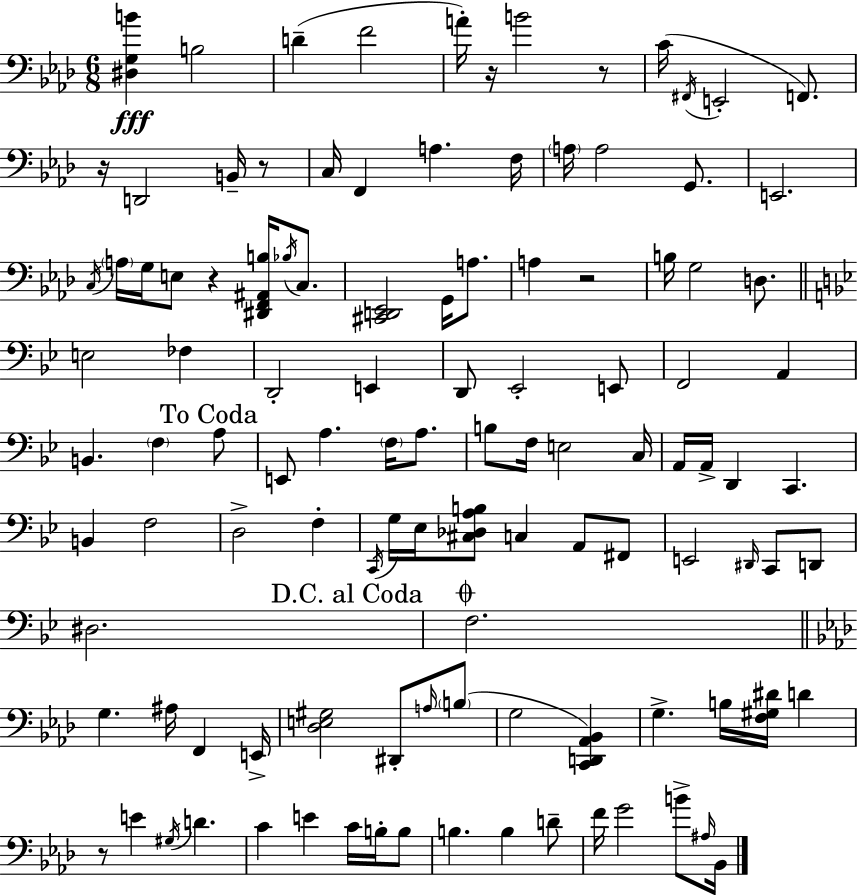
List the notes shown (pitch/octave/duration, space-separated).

[D#3,G3,B4]/q B3/h D4/q F4/h A4/s R/s B4/h R/e C4/s {F#2/s} E2/h F2/e. R/s D2/h B2/s R/e C3/s F2/q A3/q. F3/s A3/s A3/h G2/e. E2/h. {C3/s} A3/s G3/s E3/e R/q [D#2,F2,A#2,B3]/s {Bb3/s} C3/e. [C#2,D2,Eb2]/h G2/s A3/e. A3/q R/h B3/s G3/h D3/e. E3/h Fb3/q D2/h E2/q D2/e Eb2/h E2/e F2/h A2/q B2/q. F3/q A3/e E2/e A3/q. F3/s A3/e. B3/e F3/s E3/h C3/s A2/s A2/s D2/q C2/q. B2/q F3/h D3/h F3/q {C2/s} G3/s Eb3/s [C#3,Db3,A3,B3]/e C3/q A2/e F#2/e E2/h {D#2/s} C2/e D2/e D#3/h. F3/h. G3/q. A#3/s F2/q E2/s [Db3,E3,G#3]/h D#2/e {A3/s} B3/e G3/h [C2,D2,Ab2,Bb2]/q G3/q. B3/s [F3,G#3,D#4]/s D4/q R/e E4/q {G#3/s} D4/q. C4/q E4/q C4/s B3/s B3/e B3/q. B3/q D4/e F4/s G4/h B4/e {A#3/s} Bb2/s